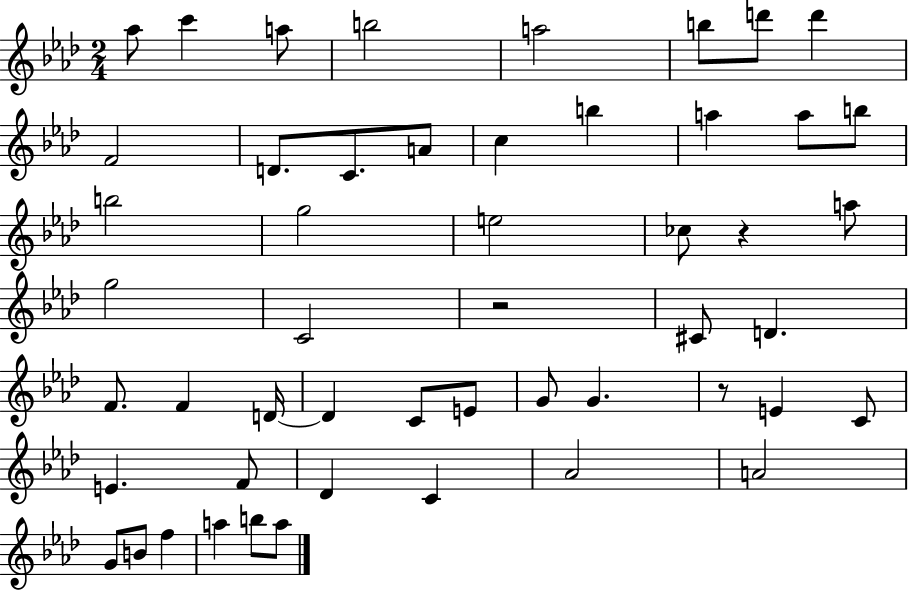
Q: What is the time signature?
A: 2/4